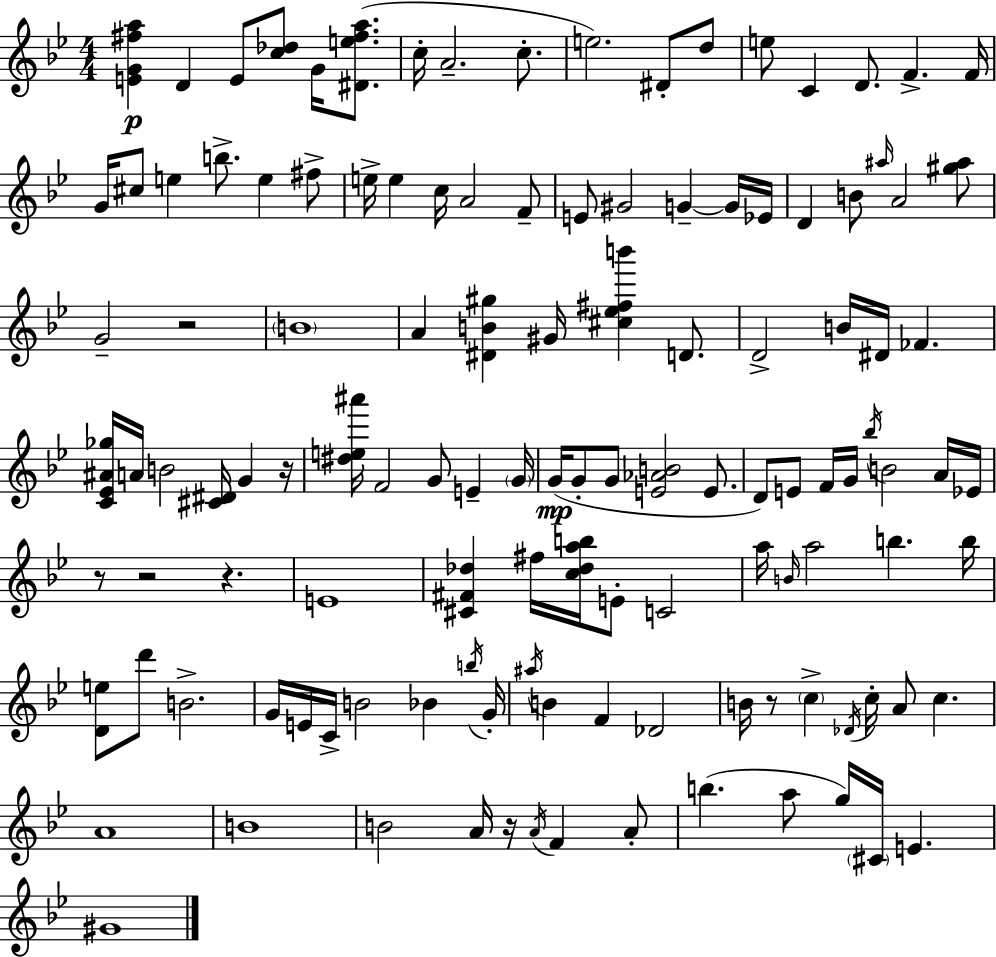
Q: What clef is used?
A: treble